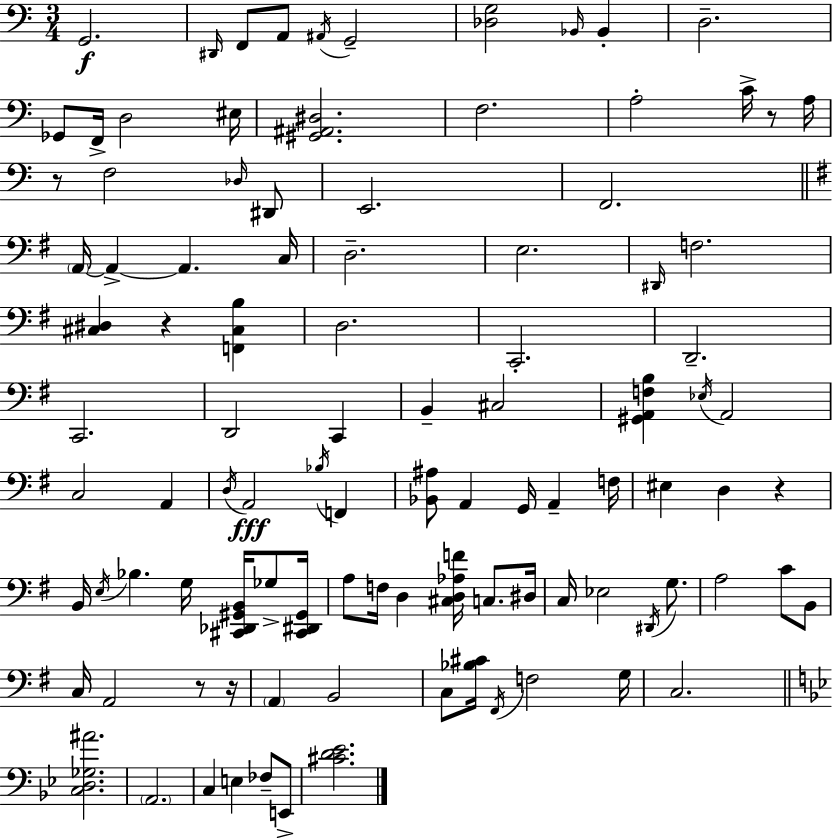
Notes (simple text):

G2/h. {D#2/s} F2/e A2/e {A#2/s} G2/h [Db3,G3]/h {Bb2/s} Bb2/q D3/h. Gb2/e F2/s D3/h E#3/s [G#2,A#2,D#3]/h. F3/h. A3/h C4/s R/e A3/s R/e F3/h {Db3/s} D#2/e E2/h. F2/h. A2/s A2/q A2/q. C3/s D3/h. E3/h. {D#2/s} F3/h. [C#3,D#3]/q R/q [F2,C#3,B3]/q D3/h. C2/h. D2/h. C2/h. D2/h C2/q B2/q C#3/h [G#2,A2,F3,B3]/q {Eb3/s} A2/h C3/h A2/q {D3/s} A2/h {Bb3/s} F2/q [Bb2,A#3]/e A2/q G2/s A2/q F3/s E#3/q D3/q R/q B2/s {E3/s} Bb3/q. G3/s [C#2,Db2,G#2,B2]/s Gb3/e [C#2,D#2,G#2]/s A3/e F3/s D3/q [C#3,D3,Ab3,F4]/s C3/e. D#3/s C3/s Eb3/h {D#2/s} G3/e. A3/h C4/e B2/e C3/s A2/h R/e R/s A2/q B2/h C3/e [Bb3,C#4]/s {F#2/s} F3/h G3/s C3/h. [C3,D3,Gb3,A#4]/h. A2/h. C3/q E3/q Fb3/e E2/e [C#4,D4,Eb4]/h.